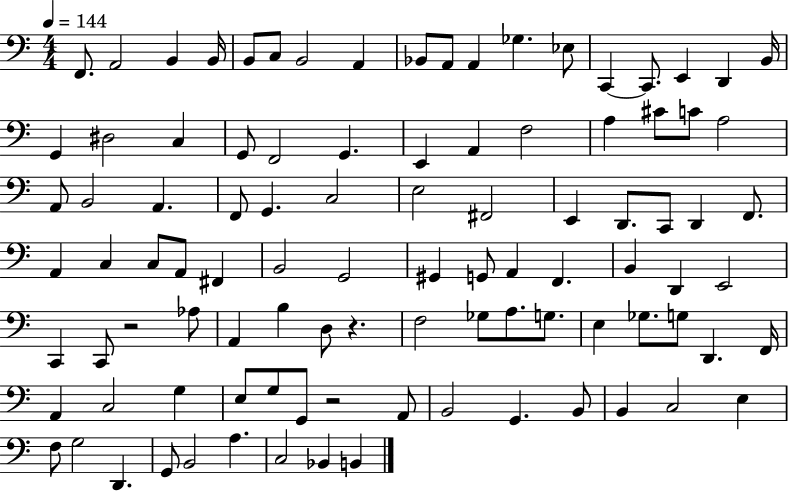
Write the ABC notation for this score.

X:1
T:
M:4/4
L:1/8
Q:1/4=144
K:C clef=bass
F,,3/2 A,,4 B,,2 B,,/2 | B,, C, B,,4 A,,2 | _B,, A,, A,,2 _G,3 _E, | C,,2- C,,3/2 E,,2 D,,2 B,,/2 |
G,,2 ^D,4 C,2 | G,, F,,4 G,,3 | E,,2 A,,2 F,4 | A,2 ^C =C A,4 |
A,, B,,4 A,,3 | F,, G,,3 C,4 | E,4 ^F,,4 | E,,2 D,,3/2 C,, D,,2 F,,3/2 |
A,,2 C,2 C, A,, ^F,,2 | B,,4 G,,4 | ^G,,2 =G,, A,,2 F,,3 | B,,2 D,,2 E,,4 |
C,,2 C,, z4 _A, | A,,2 B,2 D, z3 | F,4 _G, A,3/2 =G,3/2 | E,2 _G,3/2 =G, D,,3 F,,/2 |
A,,2 C,4 G,2 | E, G, G,, z4 A,, | B,,4 G,,3 B,, | B,,2 C,4 E,2 |
F, G,4 D,,3 | G,, B,,4 A,3 | C,4 _B,,2 =B,,2 |]